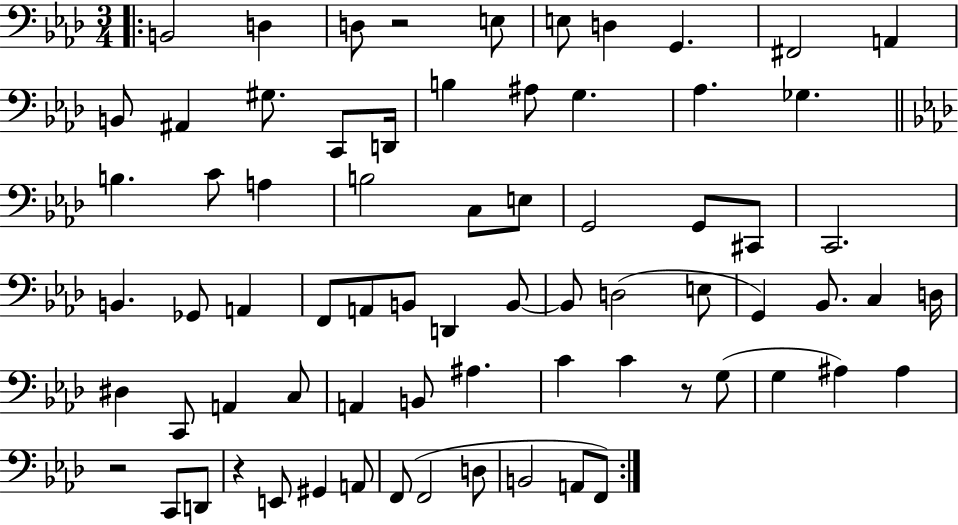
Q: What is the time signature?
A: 3/4